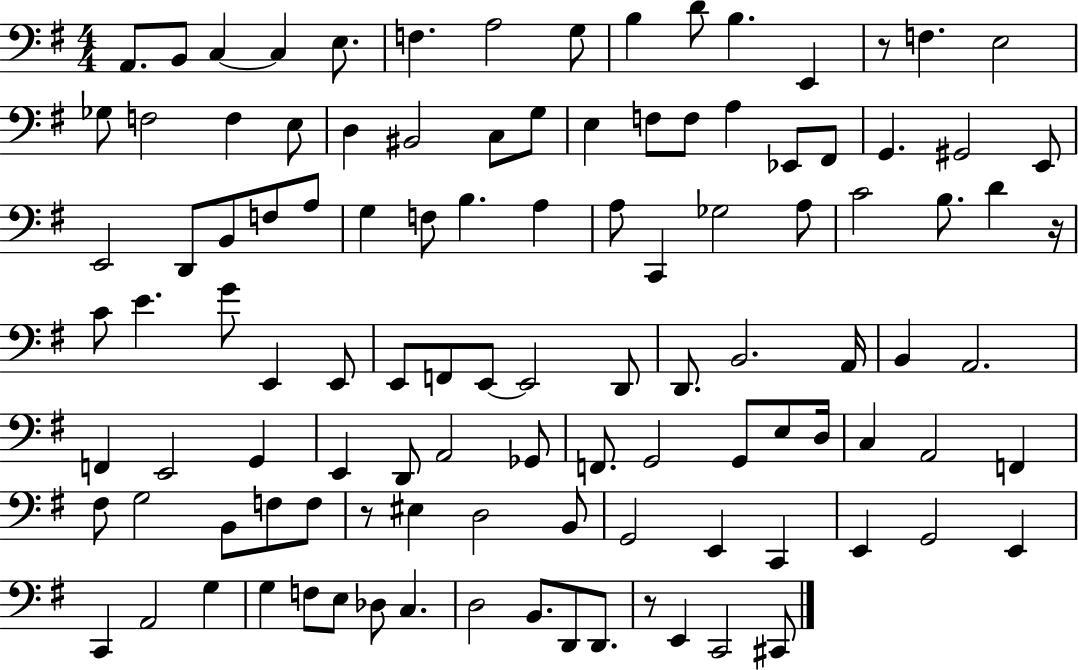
A2/e. B2/e C3/q C3/q E3/e. F3/q. A3/h G3/e B3/q D4/e B3/q. E2/q R/e F3/q. E3/h Gb3/e F3/h F3/q E3/e D3/q B#2/h C3/e G3/e E3/q F3/e F3/e A3/q Eb2/e F#2/e G2/q. G#2/h E2/e E2/h D2/e B2/e F3/e A3/e G3/q F3/e B3/q. A3/q A3/e C2/q Gb3/h A3/e C4/h B3/e. D4/q R/s C4/e E4/q. G4/e E2/q E2/e E2/e F2/e E2/e E2/h D2/e D2/e. B2/h. A2/s B2/q A2/h. F2/q E2/h G2/q E2/q D2/e A2/h Gb2/e F2/e. G2/h G2/e E3/e D3/s C3/q A2/h F2/q F#3/e G3/h B2/e F3/e F3/e R/e E#3/q D3/h B2/e G2/h E2/q C2/q E2/q G2/h E2/q C2/q A2/h G3/q G3/q F3/e E3/e Db3/e C3/q. D3/h B2/e. D2/e D2/e. R/e E2/q C2/h C#2/e